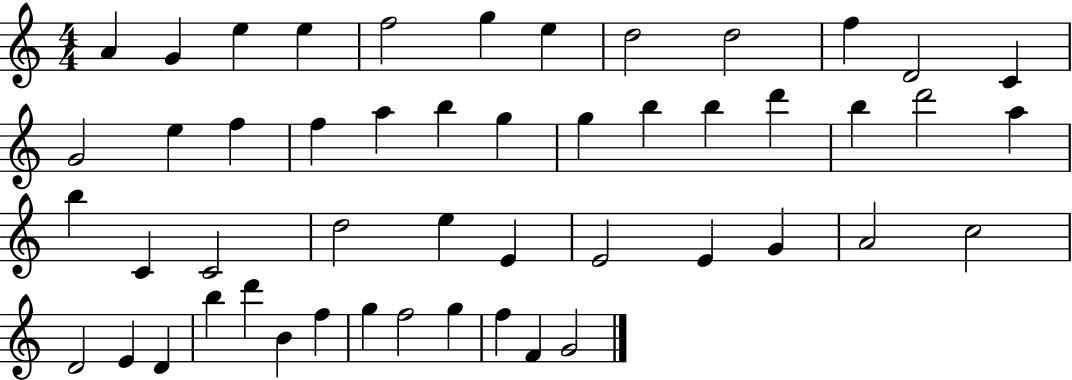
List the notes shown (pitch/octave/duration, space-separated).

A4/q G4/q E5/q E5/q F5/h G5/q E5/q D5/h D5/h F5/q D4/h C4/q G4/h E5/q F5/q F5/q A5/q B5/q G5/q G5/q B5/q B5/q D6/q B5/q D6/h A5/q B5/q C4/q C4/h D5/h E5/q E4/q E4/h E4/q G4/q A4/h C5/h D4/h E4/q D4/q B5/q D6/q B4/q F5/q G5/q F5/h G5/q F5/q F4/q G4/h